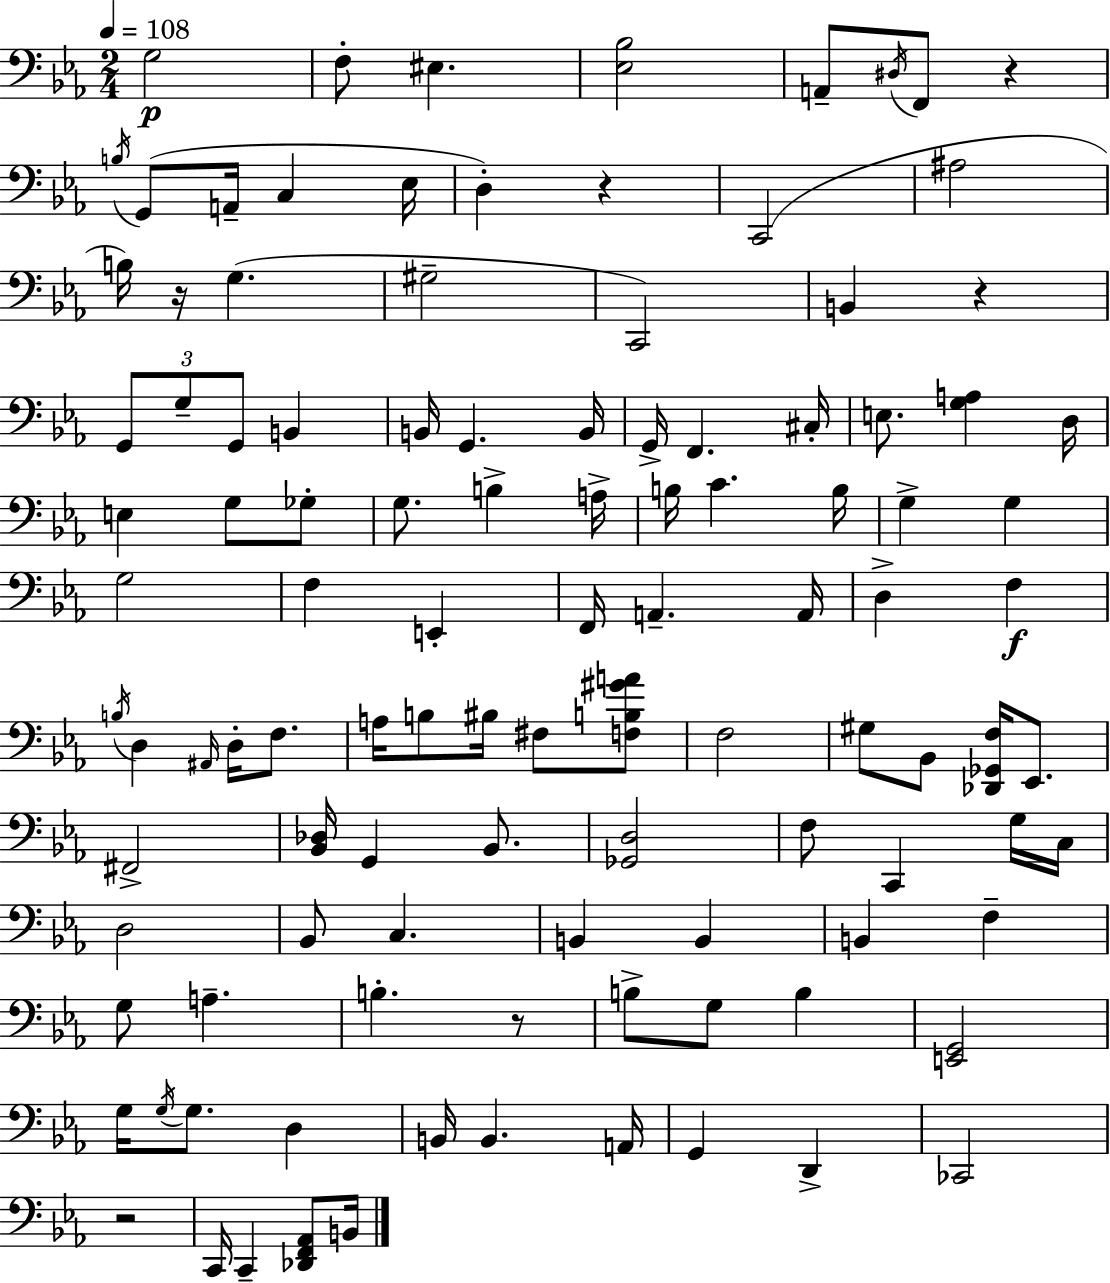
G3/h F3/e E#3/q. [Eb3,Bb3]/h A2/e {D#3/s} F2/e R/q {B3/s} G2/e A2/s C3/q Eb3/s D3/q R/q C2/h A#3/h B3/s R/s G3/q. G#3/h C2/h B2/q R/q 3(G2/e G3/e G2/e) B2/q B2/s G2/q. B2/s G2/s F2/q. C#3/s E3/e. [G3,A3]/q D3/s E3/q G3/e Gb3/e G3/e. B3/q A3/s B3/s C4/q. B3/s G3/q G3/q G3/h F3/q E2/q F2/s A2/q. A2/s D3/q F3/q {B3/s} D3/q {A#2/s} D3/s F3/e. A3/s B3/e B#3/s F#3/e [F3,B3,G#4,A4]/e F3/h G#3/e Bb2/e [Db2,Gb2,F3]/s Eb2/e. F#2/h [Bb2,Db3]/s G2/q Bb2/e. [Gb2,D3]/h F3/e C2/q G3/s C3/s D3/h Bb2/e C3/q. B2/q B2/q B2/q F3/q G3/e A3/q. B3/q. R/e B3/e G3/e B3/q [E2,G2]/h G3/s {G3/s} G3/e. D3/q B2/s B2/q. A2/s G2/q D2/q Cb2/h R/h C2/s C2/q [Db2,F2,Ab2]/e B2/s